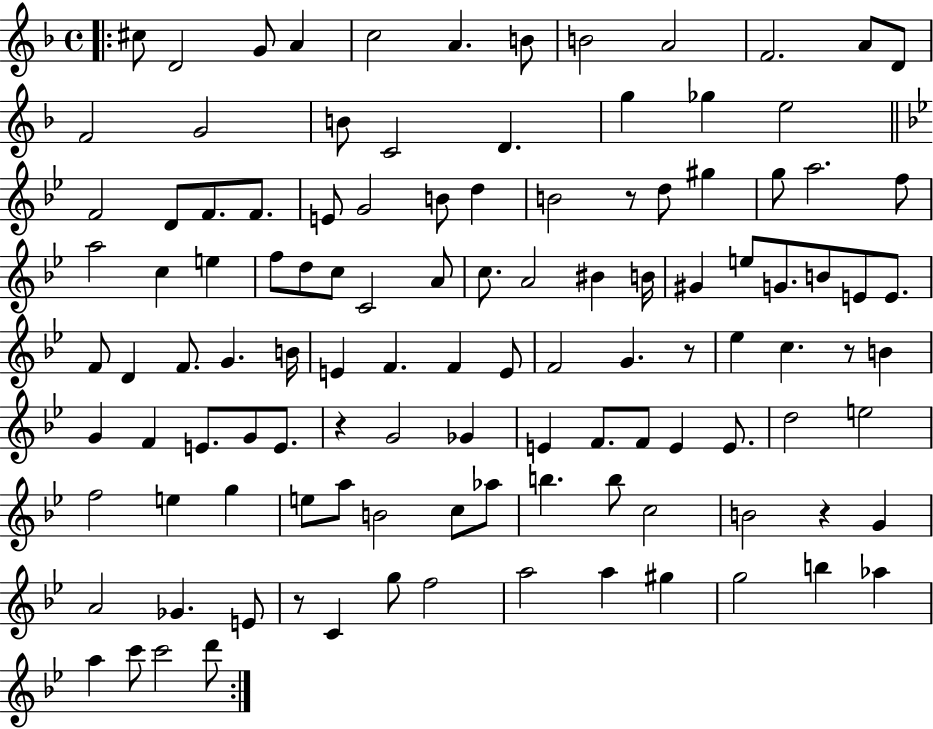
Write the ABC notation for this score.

X:1
T:
M:C
L:1/8
K:F
|: ^c D4 G A2 | c4 A3 =B | =B4 A4 | F6 A D |
F4 G4 | =B C4 D3 | g2 _g2 e4 ||
K:Bb
F4 D F3/2 F3/2 | =E G4 =B d2 | =B4 z d ^g2 | g a6 f |
a4 c2 =e2 | f d c C4 A | c3/2 A4 ^B2 =B/2 | ^G2 =e =G3/2 =B =E =E3/2 |
F D2 F3/2 G3 =B/2 | =E2 F3 F2 =E | F4 G3 z | e2 c3 z =B2 |
G2 F2 =E3/2 G =E3/2 | z2 G4 _G2 | =E2 F3/2 F =E2 =E3/2 | d4 =e4 |
f4 =e2 g2 | =e a =B4 c _a | =b3 =b c4 | =B4 z2 G2 |
A4 _G3 =E | z C2 g f4 | a4 a2 ^g2 | g4 =b2 _a2 |
a2 c' c'4 d' :|